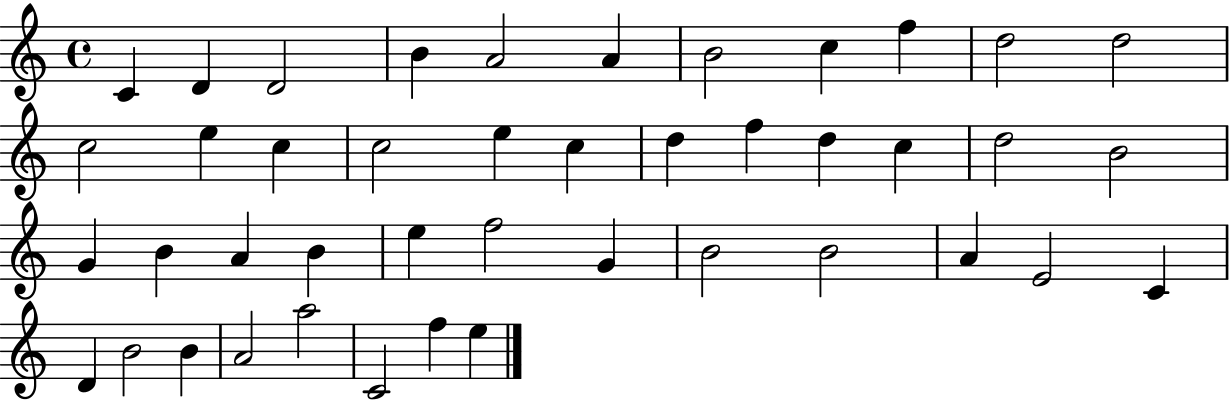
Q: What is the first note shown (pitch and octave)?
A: C4